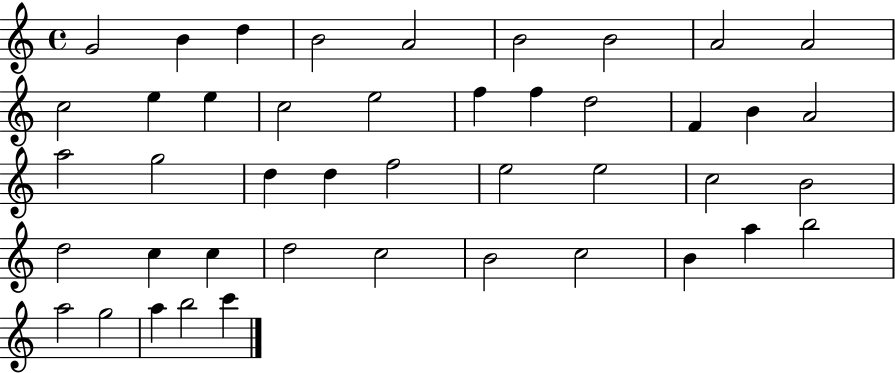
X:1
T:
M:C
L:1/8
K:C
G4 B2 d2 | B4 A4 | B4 B4 | A4 A4 |
c4 e2 e2 | c4 e4 | f2 f2 d4 | F2 B2 A4 |
a4 g4 | d2 d2 f4 | e4 e4 | c4 B4 |
d4 c2 c2 | d4 c4 | B4 c4 | B2 a2 b4 |
a4 g4 | a2 b4 c'2 |]